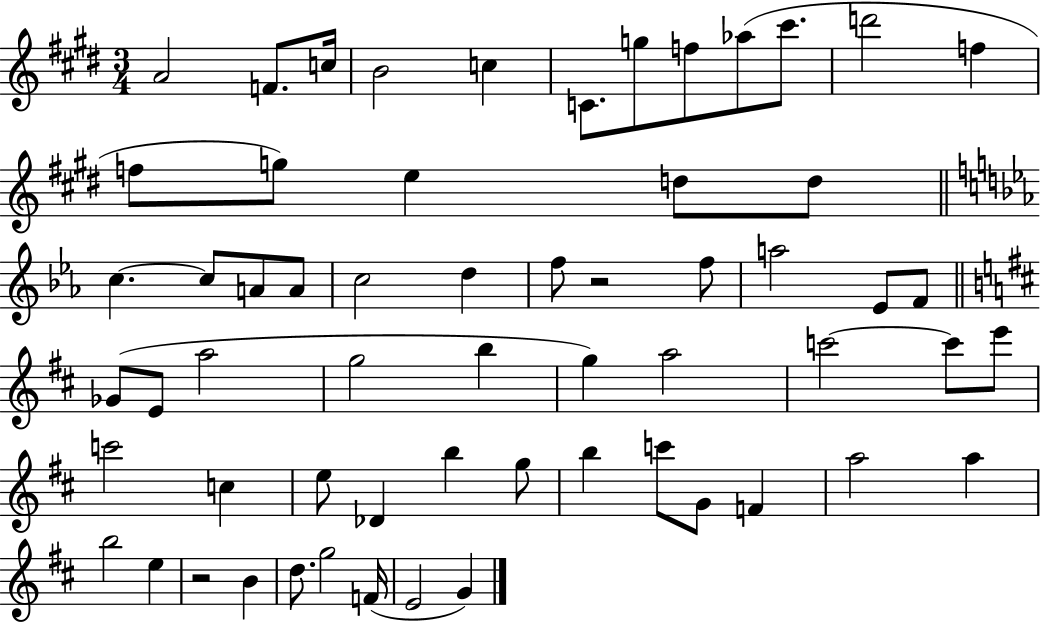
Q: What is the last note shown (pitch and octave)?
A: G4